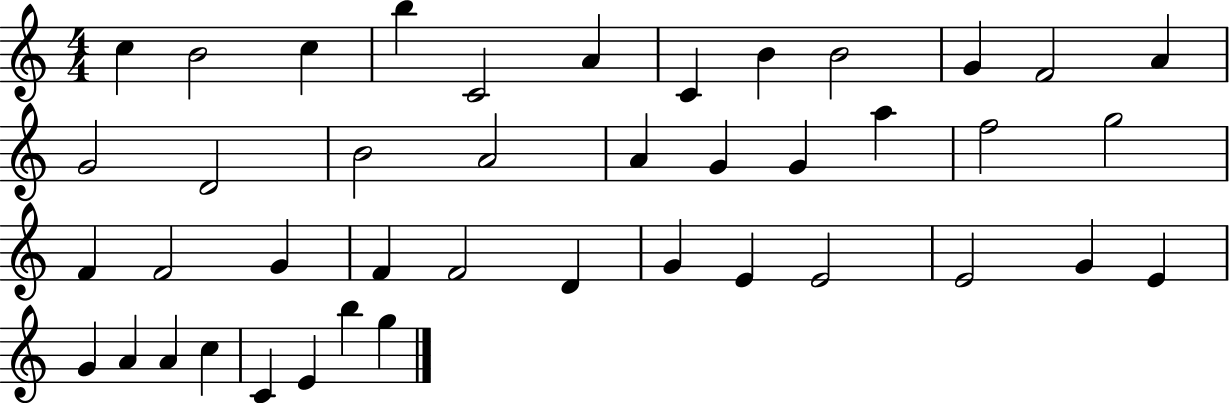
{
  \clef treble
  \numericTimeSignature
  \time 4/4
  \key c \major
  c''4 b'2 c''4 | b''4 c'2 a'4 | c'4 b'4 b'2 | g'4 f'2 a'4 | \break g'2 d'2 | b'2 a'2 | a'4 g'4 g'4 a''4 | f''2 g''2 | \break f'4 f'2 g'4 | f'4 f'2 d'4 | g'4 e'4 e'2 | e'2 g'4 e'4 | \break g'4 a'4 a'4 c''4 | c'4 e'4 b''4 g''4 | \bar "|."
}